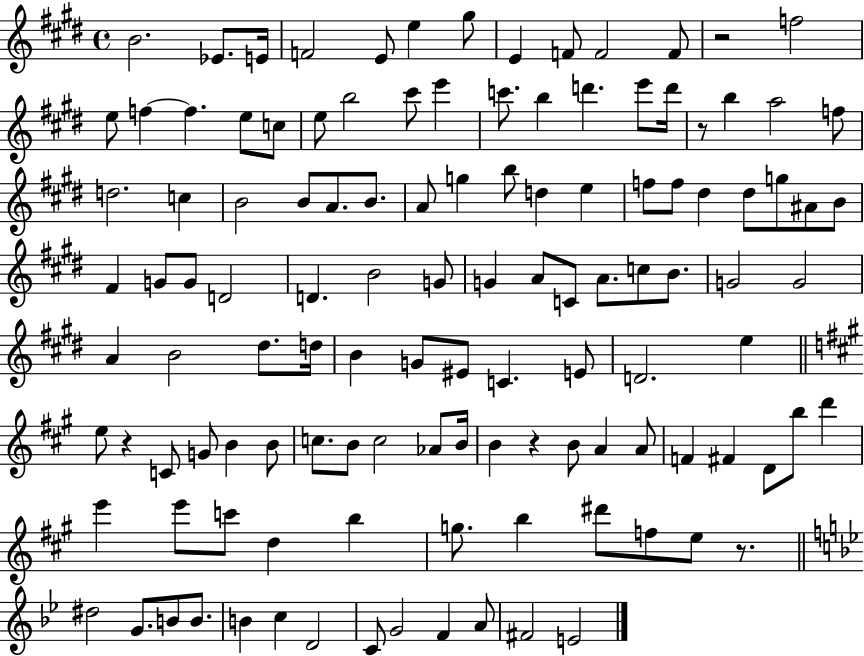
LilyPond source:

{
  \clef treble
  \time 4/4
  \defaultTimeSignature
  \key e \major
  b'2. ees'8. e'16 | f'2 e'8 e''4 gis''8 | e'4 f'8 f'2 f'8 | r2 f''2 | \break e''8 f''4~ f''4. e''8 c''8 | e''8 b''2 cis'''8 e'''4 | c'''8. b''4 d'''4. e'''8 d'''16 | r8 b''4 a''2 f''8 | \break d''2. c''4 | b'2 b'8 a'8. b'8. | a'8 g''4 b''8 d''4 e''4 | f''8 f''8 dis''4 dis''8 g''8 ais'8 b'8 | \break fis'4 g'8 g'8 d'2 | d'4. b'2 g'8 | g'4 a'8 c'8 a'8. c''8 b'8. | g'2 g'2 | \break a'4 b'2 dis''8. d''16 | b'4 g'8 eis'8 c'4. e'8 | d'2. e''4 | \bar "||" \break \key a \major e''8 r4 c'8 g'8 b'4 b'8 | c''8. b'8 c''2 aes'8 b'16 | b'4 r4 b'8 a'4 a'8 | f'4 fis'4 d'8 b''8 d'''4 | \break e'''4 e'''8 c'''8 d''4 b''4 | g''8. b''4 dis'''8 f''8 e''8 r8. | \bar "||" \break \key g \minor dis''2 g'8. b'8 b'8. | b'4 c''4 d'2 | c'8 g'2 f'4 a'8 | fis'2 e'2 | \break \bar "|."
}